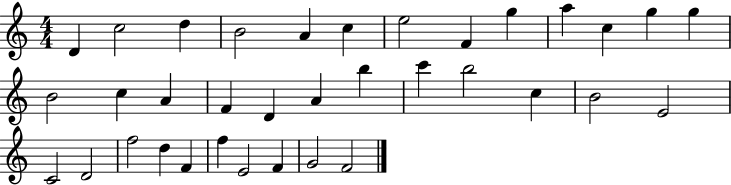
{
  \clef treble
  \numericTimeSignature
  \time 4/4
  \key c \major
  d'4 c''2 d''4 | b'2 a'4 c''4 | e''2 f'4 g''4 | a''4 c''4 g''4 g''4 | \break b'2 c''4 a'4 | f'4 d'4 a'4 b''4 | c'''4 b''2 c''4 | b'2 e'2 | \break c'2 d'2 | f''2 d''4 f'4 | f''4 e'2 f'4 | g'2 f'2 | \break \bar "|."
}